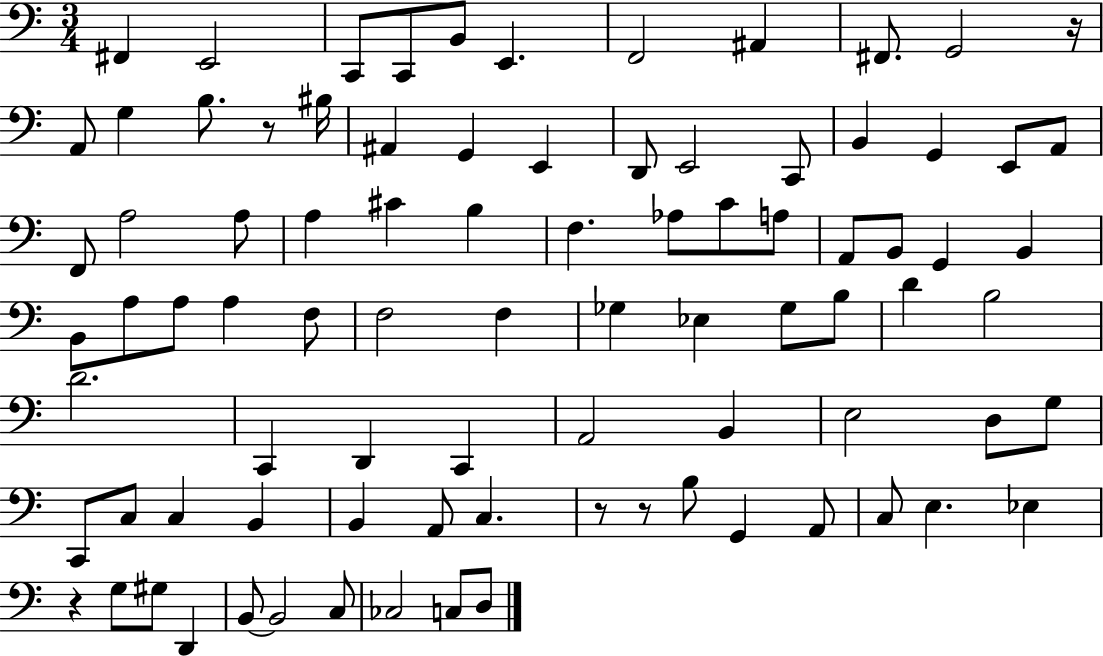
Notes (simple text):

F#2/q E2/h C2/e C2/e B2/e E2/q. F2/h A#2/q F#2/e. G2/h R/s A2/e G3/q B3/e. R/e B#3/s A#2/q G2/q E2/q D2/e E2/h C2/e B2/q G2/q E2/e A2/e F2/e A3/h A3/e A3/q C#4/q B3/q F3/q. Ab3/e C4/e A3/e A2/e B2/e G2/q B2/q B2/e A3/e A3/e A3/q F3/e F3/h F3/q Gb3/q Eb3/q Gb3/e B3/e D4/q B3/h D4/h. C2/q D2/q C2/q A2/h B2/q E3/h D3/e G3/e C2/e C3/e C3/q B2/q B2/q A2/e C3/q. R/e R/e B3/e G2/q A2/e C3/e E3/q. Eb3/q R/q G3/e G#3/e D2/q B2/e B2/h C3/e Cb3/h C3/e D3/e